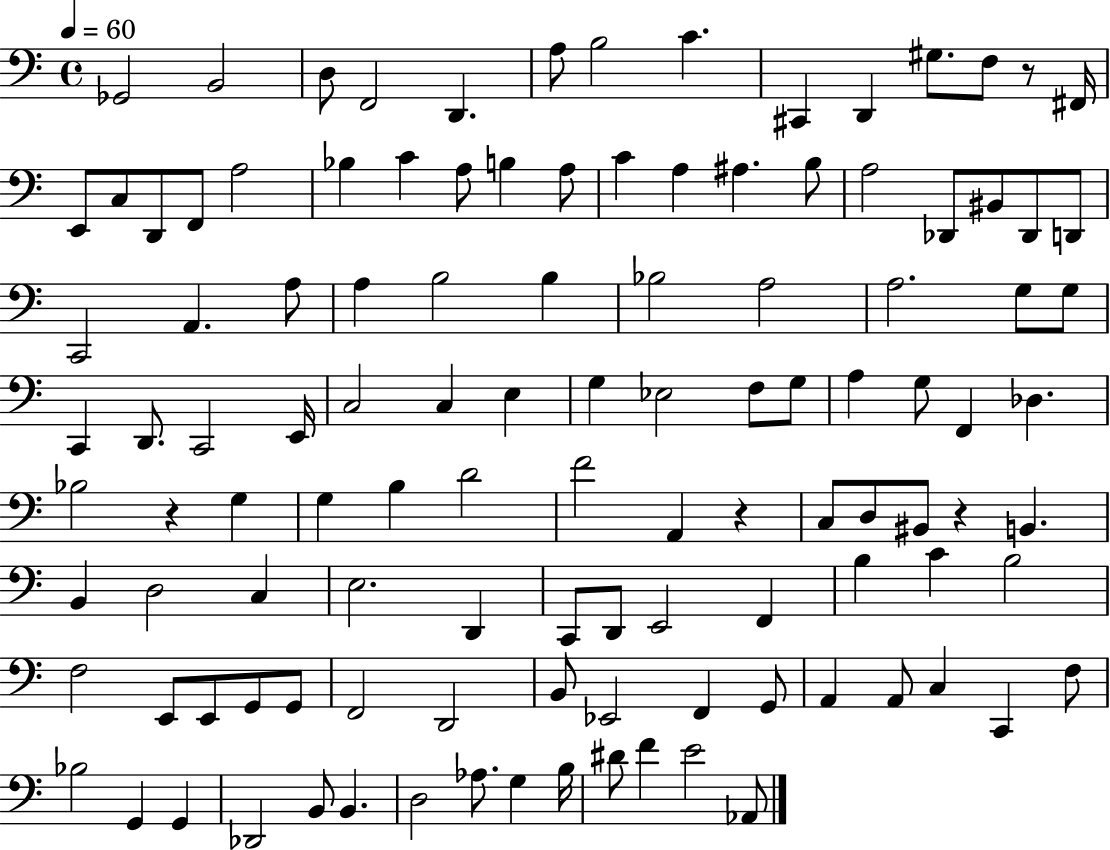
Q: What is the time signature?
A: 4/4